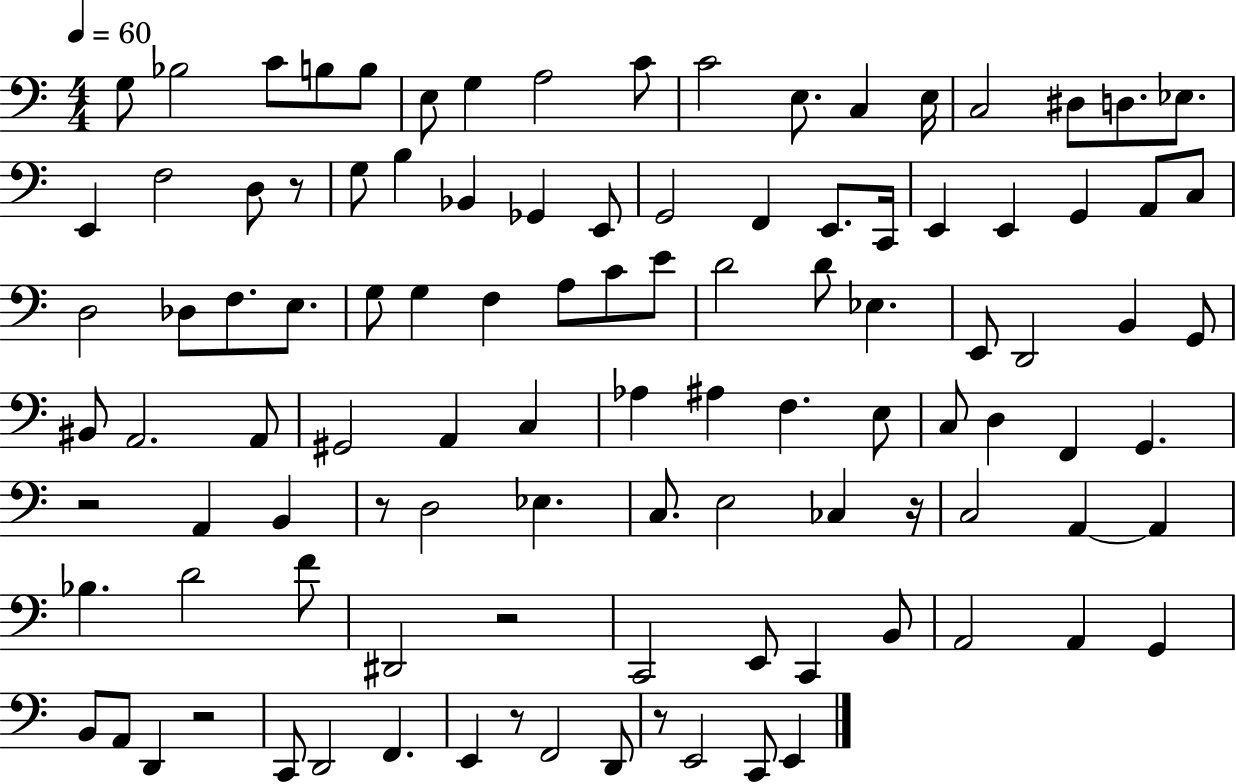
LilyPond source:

{
  \clef bass
  \numericTimeSignature
  \time 4/4
  \key c \major
  \tempo 4 = 60
  g8 bes2 c'8 b8 b8 | e8 g4 a2 c'8 | c'2 e8. c4 e16 | c2 dis8 d8. ees8. | \break e,4 f2 d8 r8 | g8 b4 bes,4 ges,4 e,8 | g,2 f,4 e,8. c,16 | e,4 e,4 g,4 a,8 c8 | \break d2 des8 f8. e8. | g8 g4 f4 a8 c'8 e'8 | d'2 d'8 ees4. | e,8 d,2 b,4 g,8 | \break bis,8 a,2. a,8 | gis,2 a,4 c4 | aes4 ais4 f4. e8 | c8 d4 f,4 g,4. | \break r2 a,4 b,4 | r8 d2 ees4. | c8. e2 ces4 r16 | c2 a,4~ a,4 | \break bes4. d'2 f'8 | dis,2 r2 | c,2 e,8 c,4 b,8 | a,2 a,4 g,4 | \break b,8 a,8 d,4 r2 | c,8 d,2 f,4. | e,4 r8 f,2 d,8 | r8 e,2 c,8 e,4 | \break \bar "|."
}